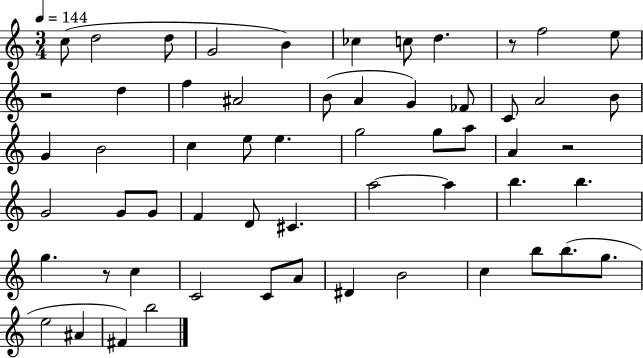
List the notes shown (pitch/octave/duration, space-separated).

C5/e D5/h D5/e G4/h B4/q Cb5/q C5/e D5/q. R/e F5/h E5/e R/h D5/q F5/q A#4/h B4/e A4/q G4/q Fb4/e C4/e A4/h B4/e G4/q B4/h C5/q E5/e E5/q. G5/h G5/e A5/e A4/q R/h G4/h G4/e G4/e F4/q D4/e C#4/q. A5/h A5/q B5/q. B5/q. G5/q. R/e C5/q C4/h C4/e A4/e D#4/q B4/h C5/q B5/e B5/e. G5/e. E5/h A#4/q F#4/q B5/h